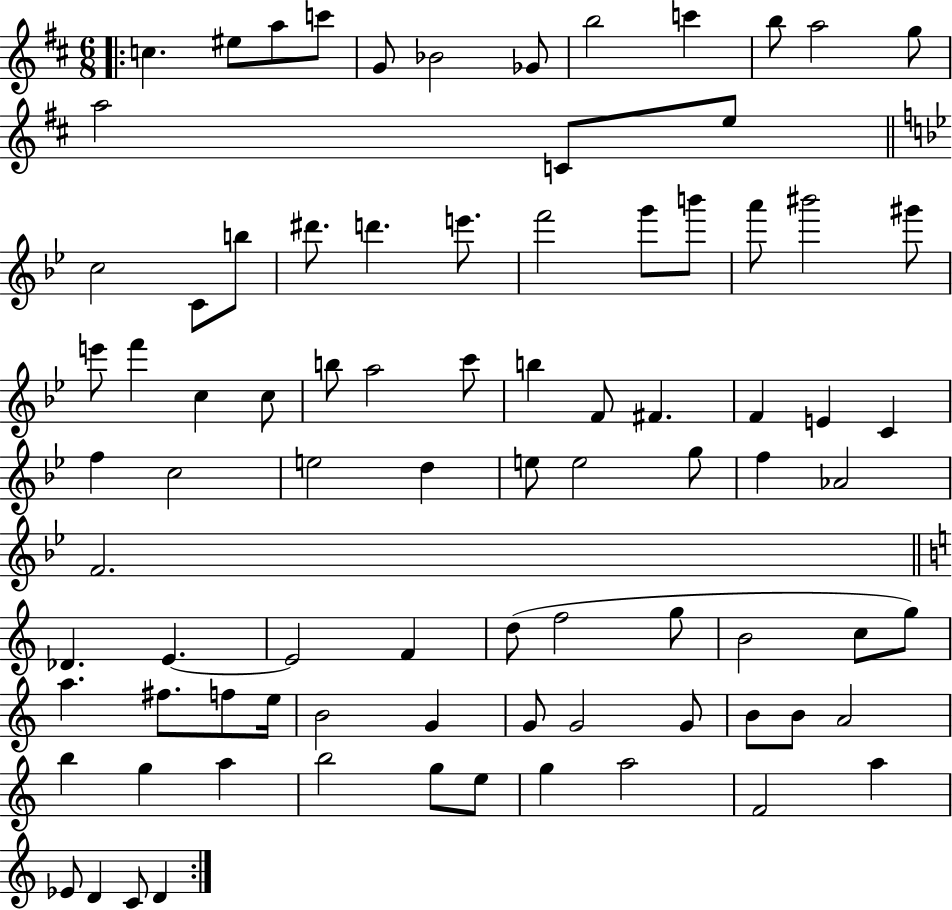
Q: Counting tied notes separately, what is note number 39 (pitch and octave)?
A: E4